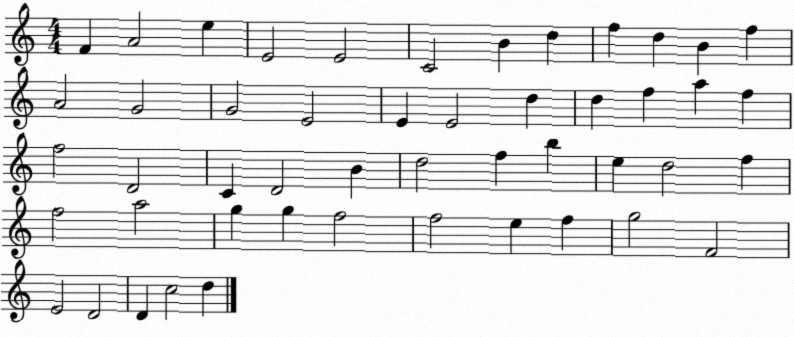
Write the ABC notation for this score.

X:1
T:
M:4/4
L:1/8
K:C
F2 A4 e2 | E4 E4 | C4 B2 d2 | f2 d2 B2 f2 |
A4 G4 | G4 E4 | E2 E4 d2 | d2 f2 a2 f2 |
f4 D4 | C2 D4 B2 | d4 f2 b2 | e2 d4 f2 |
f4 a4 | g2 g2 f4 | f4 e2 f2 | g4 F4 |
E4 D4 | D2 c4 d2 |]